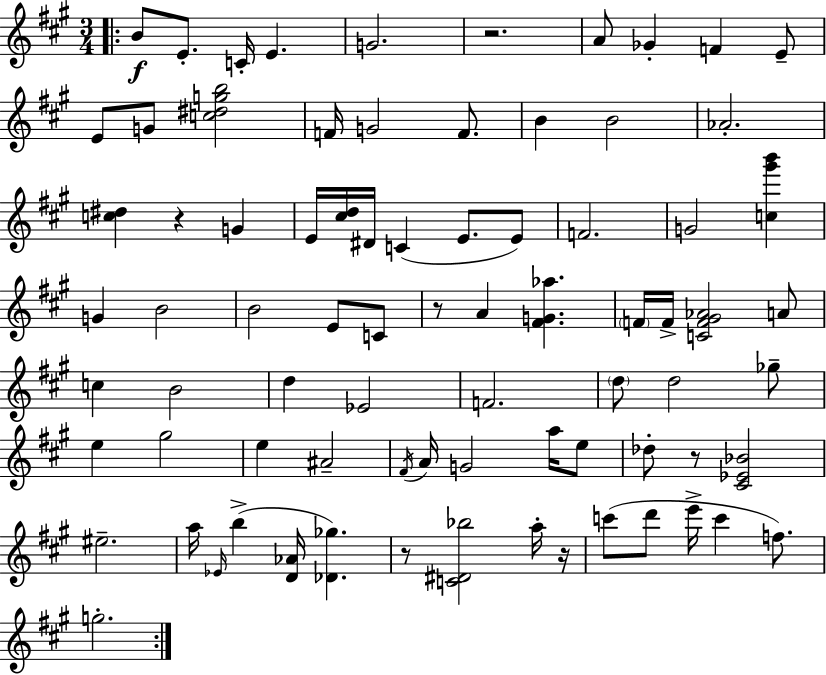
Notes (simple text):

B4/e E4/e. C4/s E4/q. G4/h. R/h. A4/e Gb4/q F4/q E4/e E4/e G4/e [C5,D#5,G5,B5]/h F4/s G4/h F4/e. B4/q B4/h Ab4/h. [C5,D#5]/q R/q G4/q E4/s [C#5,D5]/s D#4/s C4/q E4/e. E4/e F4/h. G4/h [C5,G#6,B6]/q G4/q B4/h B4/h E4/e C4/e R/e A4/q [F#4,G4,Ab5]/q. F4/s F4/s [C4,F4,G#4,Ab4]/h A4/e C5/q B4/h D5/q Eb4/h F4/h. D5/e D5/h Gb5/e E5/q G#5/h E5/q A#4/h {F#4/s} A4/s G4/h A5/s E5/e Db5/e R/e [C#4,Eb4,Bb4]/h E#5/h. A5/s {Eb4/s} B5/q [D4,Ab4]/s [Db4,Gb5]/q. R/e [C4,D#4,Bb5]/h A5/s R/s C6/e D6/e E6/s C6/q F5/e. G5/h.